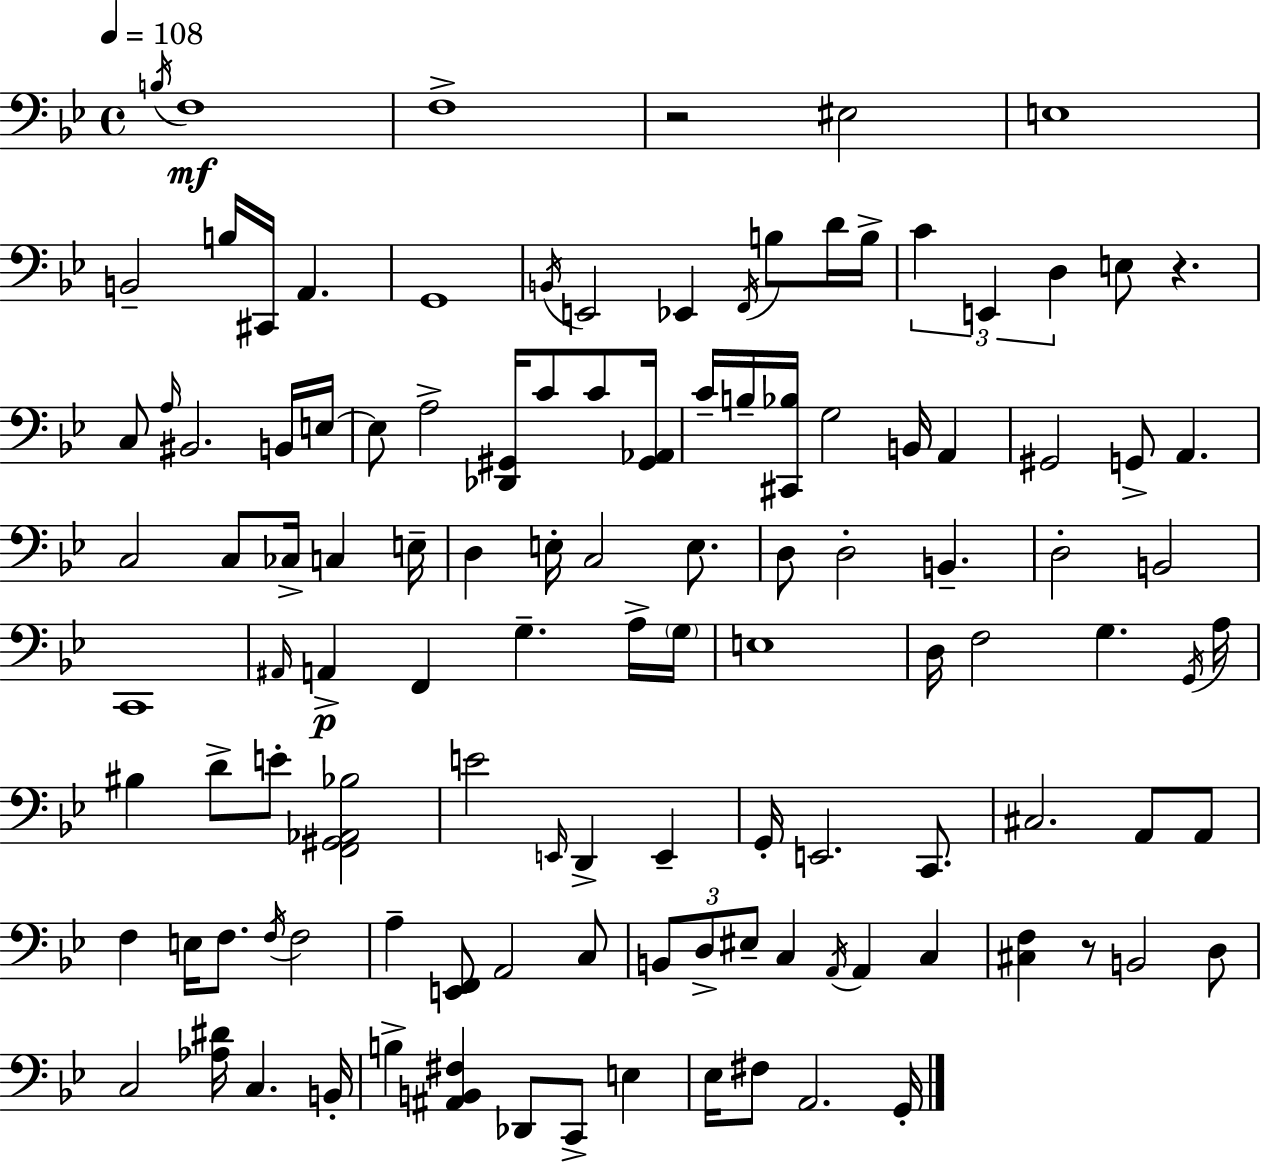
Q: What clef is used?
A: bass